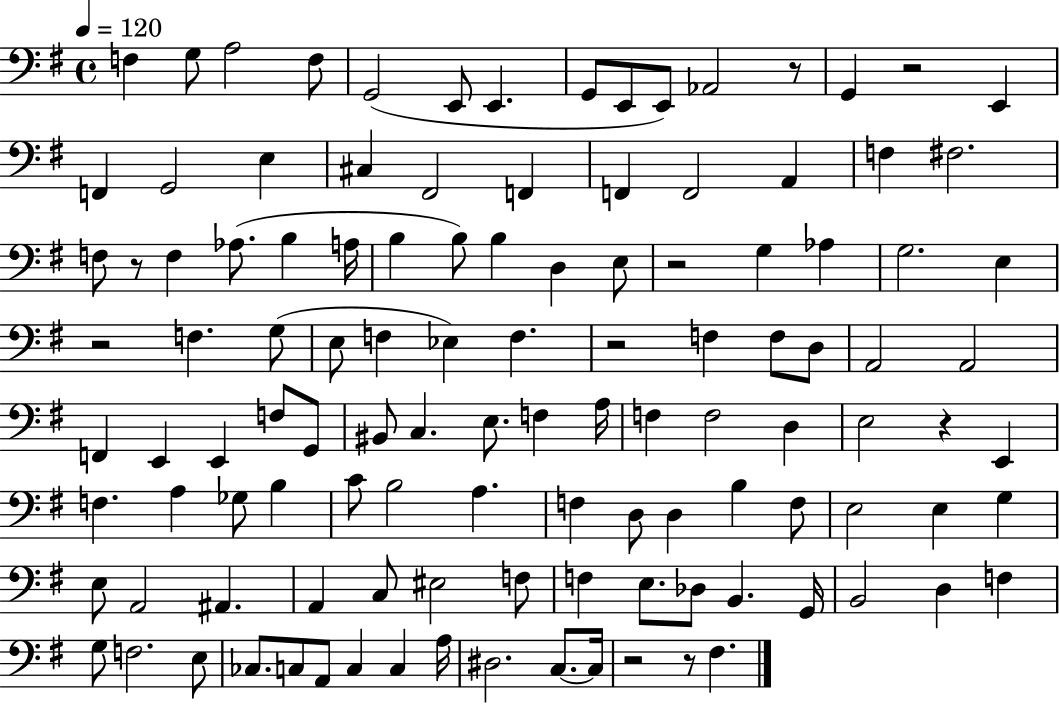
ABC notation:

X:1
T:
M:C
L:1/8
Q:1/4=120
K:G clef=bass
=F,2 G, A,4 =F, | (G,,4 E,, E,,3 | G,, E,, E,,) _A,,4 z | G,,2 z4 E,,2 |
=F,,2 G,,4 E,2 | ^C,2 F,,4 =F,,2 | =F,,2 =F,,4 A,,2 | =F,2 ^F,6 |
=F, z =F,2 (_A,3/2 B,2 =A,/2 | B,2 B,) B,2 D,2 E, | z4 G,2 _A,2 | G,6 E,2 |
z4 =F,3 (G, | E, =F,2 _E,2) =F,3 | z4 =F,2 =F, D, | A,,4 A,,4 |
=F,,2 E,,2 E,,2 =F, G,, | ^B,, C,3 E,3/2 =F,2 A,/2 | =F,2 =F,4 D,2 | E,4 z2 E,,2 |
=F,3 A,2 _G, B,2 | C B,4 A,3 | =F,2 D, D,2 B,2 =F, | E,4 E,2 G,2 |
E, A,,4 ^A,,3 | A,,2 C, ^E,4 =F, | =F,2 E,3/2 _D, B,,3 G,,/2 | B,,4 D,2 =F,2 |
G, =F,6 E, | _C,3/2 =C, A,, =C,2 =C,2 A,/2 | ^D,6 C,3/2- C,/2 | z4 z F,3 |]